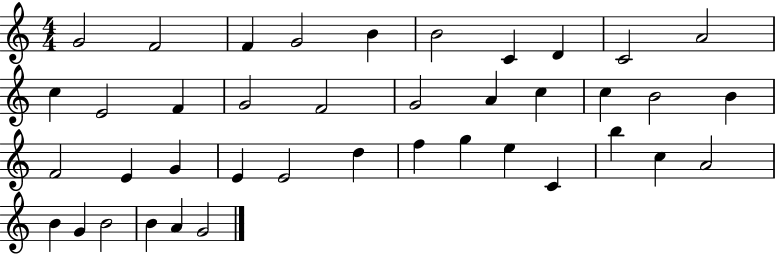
X:1
T:
M:4/4
L:1/8
K:C
G4 F4 | F2 G4 B2 | B4 C2 D2 | C4 A4 |
c2 E4 F2 | G4 F4 | G4 A2 c2 | c2 B4 B2 |
F4 E2 G2 | E2 E4 d2 | f2 g2 e2 C2 | b2 c2 A4 |
B2 G2 B4 | B2 A2 G4 |]